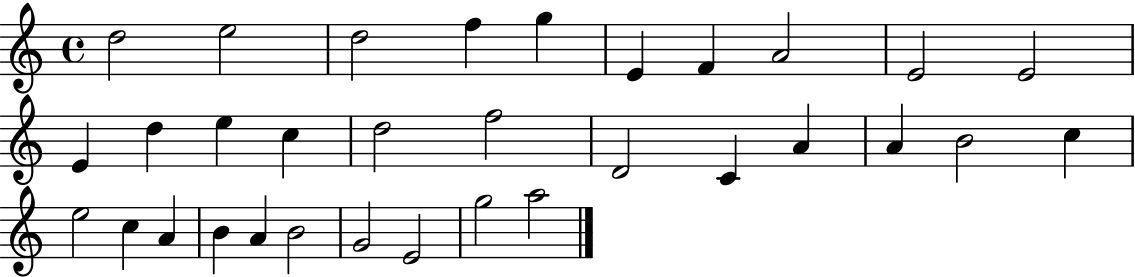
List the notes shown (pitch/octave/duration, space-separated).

D5/h E5/h D5/h F5/q G5/q E4/q F4/q A4/h E4/h E4/h E4/q D5/q E5/q C5/q D5/h F5/h D4/h C4/q A4/q A4/q B4/h C5/q E5/h C5/q A4/q B4/q A4/q B4/h G4/h E4/h G5/h A5/h